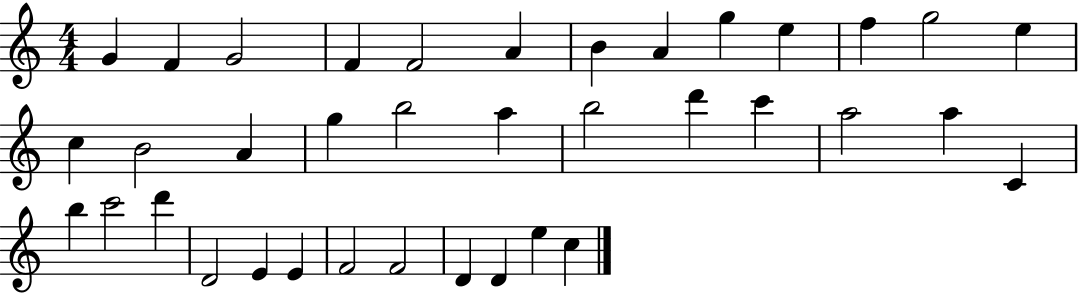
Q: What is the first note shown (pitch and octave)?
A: G4